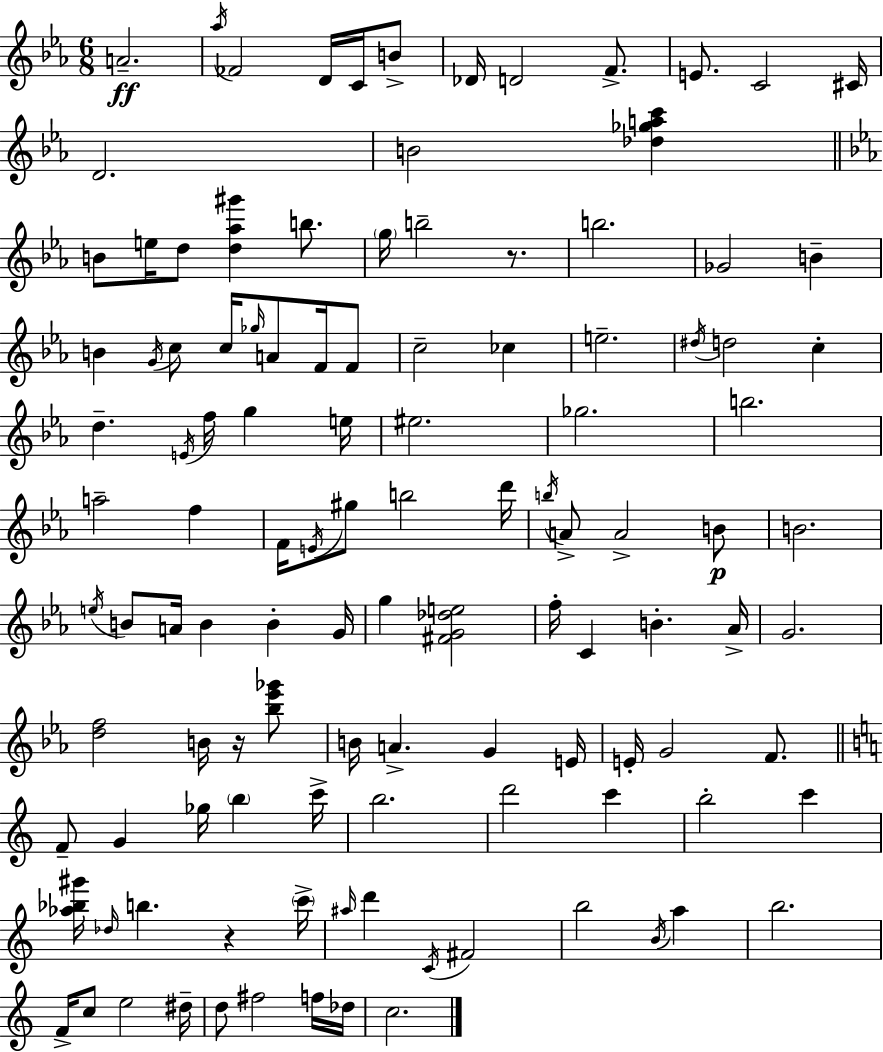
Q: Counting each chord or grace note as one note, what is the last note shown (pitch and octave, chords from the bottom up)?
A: C5